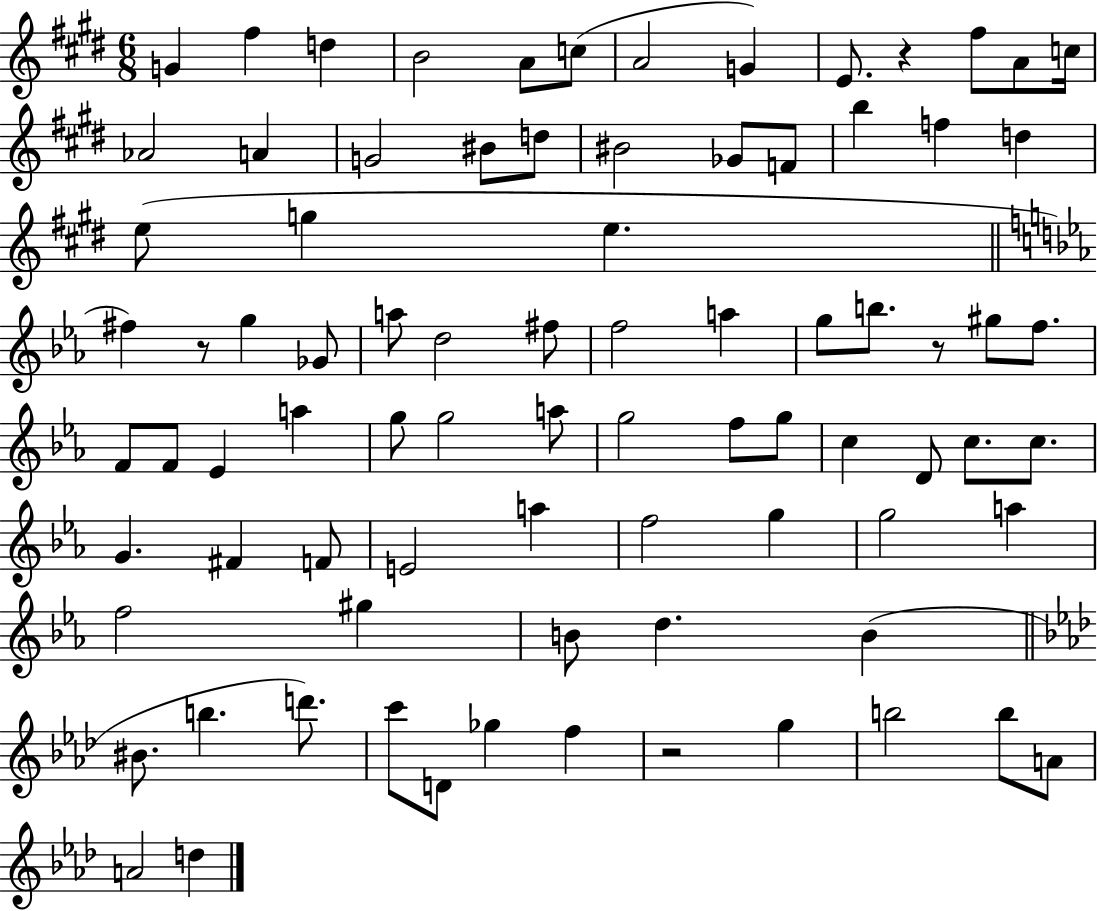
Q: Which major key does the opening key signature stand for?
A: E major